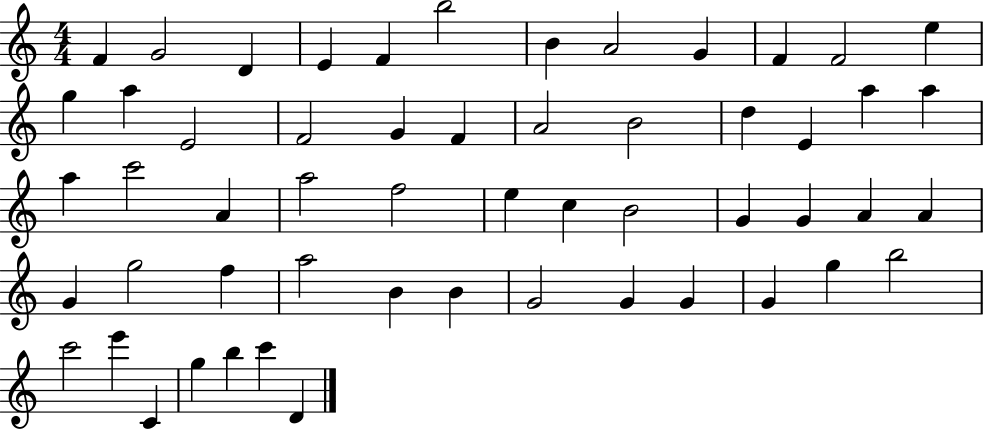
F4/q G4/h D4/q E4/q F4/q B5/h B4/q A4/h G4/q F4/q F4/h E5/q G5/q A5/q E4/h F4/h G4/q F4/q A4/h B4/h D5/q E4/q A5/q A5/q A5/q C6/h A4/q A5/h F5/h E5/q C5/q B4/h G4/q G4/q A4/q A4/q G4/q G5/h F5/q A5/h B4/q B4/q G4/h G4/q G4/q G4/q G5/q B5/h C6/h E6/q C4/q G5/q B5/q C6/q D4/q